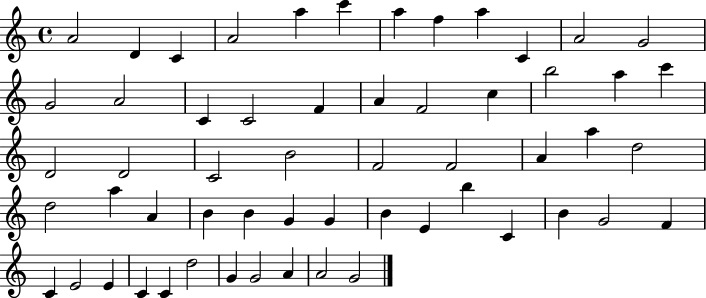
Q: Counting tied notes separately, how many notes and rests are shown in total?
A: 57